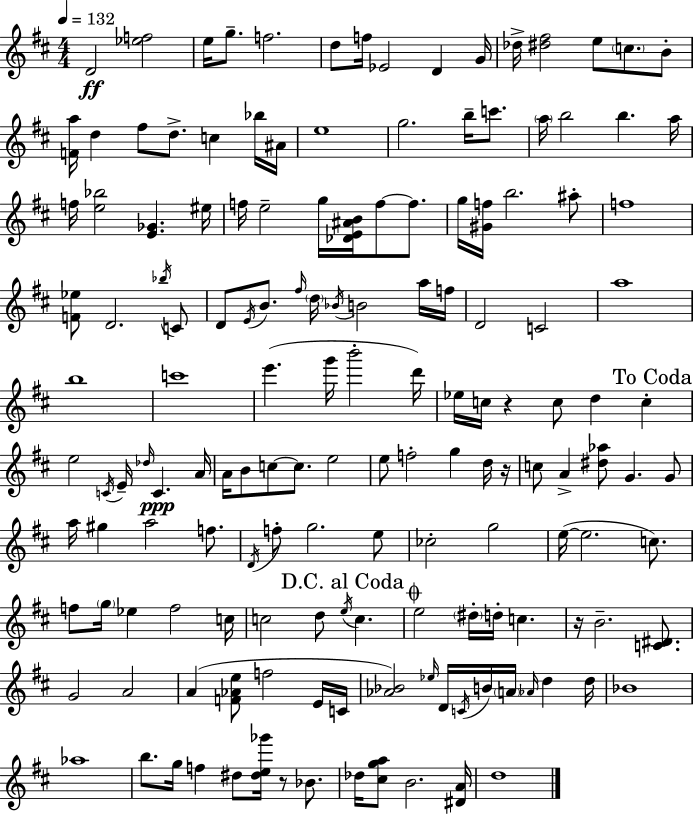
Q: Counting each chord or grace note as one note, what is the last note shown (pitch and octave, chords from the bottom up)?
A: D5